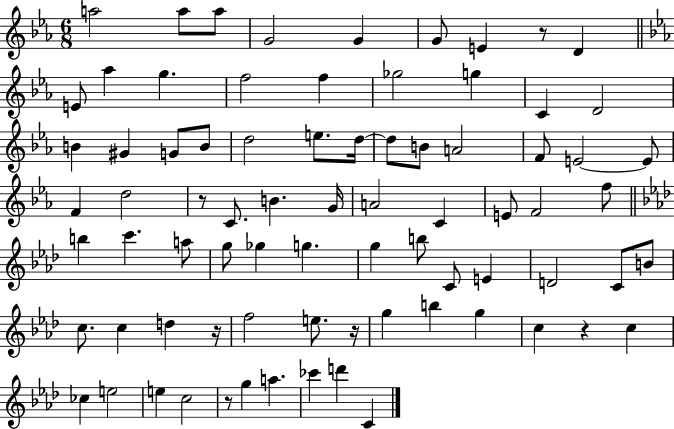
A5/h A5/e A5/e G4/h G4/q G4/e E4/q R/e D4/q E4/e Ab5/q G5/q. F5/h F5/q Gb5/h G5/q C4/q D4/h B4/q G#4/q G4/e B4/e D5/h E5/e. D5/s D5/e B4/e A4/h F4/e E4/h E4/e F4/q D5/h R/e C4/e. B4/q. G4/s A4/h C4/q E4/e F4/h F5/e B5/q C6/q. A5/e G5/e Gb5/q G5/q. G5/q B5/e C4/e E4/q D4/h C4/e B4/e C5/e. C5/q D5/q R/s F5/h E5/e. R/s G5/q B5/q G5/q C5/q R/q C5/q Cb5/q E5/h E5/q C5/h R/e G5/q A5/q. Cb6/q D6/q C4/q